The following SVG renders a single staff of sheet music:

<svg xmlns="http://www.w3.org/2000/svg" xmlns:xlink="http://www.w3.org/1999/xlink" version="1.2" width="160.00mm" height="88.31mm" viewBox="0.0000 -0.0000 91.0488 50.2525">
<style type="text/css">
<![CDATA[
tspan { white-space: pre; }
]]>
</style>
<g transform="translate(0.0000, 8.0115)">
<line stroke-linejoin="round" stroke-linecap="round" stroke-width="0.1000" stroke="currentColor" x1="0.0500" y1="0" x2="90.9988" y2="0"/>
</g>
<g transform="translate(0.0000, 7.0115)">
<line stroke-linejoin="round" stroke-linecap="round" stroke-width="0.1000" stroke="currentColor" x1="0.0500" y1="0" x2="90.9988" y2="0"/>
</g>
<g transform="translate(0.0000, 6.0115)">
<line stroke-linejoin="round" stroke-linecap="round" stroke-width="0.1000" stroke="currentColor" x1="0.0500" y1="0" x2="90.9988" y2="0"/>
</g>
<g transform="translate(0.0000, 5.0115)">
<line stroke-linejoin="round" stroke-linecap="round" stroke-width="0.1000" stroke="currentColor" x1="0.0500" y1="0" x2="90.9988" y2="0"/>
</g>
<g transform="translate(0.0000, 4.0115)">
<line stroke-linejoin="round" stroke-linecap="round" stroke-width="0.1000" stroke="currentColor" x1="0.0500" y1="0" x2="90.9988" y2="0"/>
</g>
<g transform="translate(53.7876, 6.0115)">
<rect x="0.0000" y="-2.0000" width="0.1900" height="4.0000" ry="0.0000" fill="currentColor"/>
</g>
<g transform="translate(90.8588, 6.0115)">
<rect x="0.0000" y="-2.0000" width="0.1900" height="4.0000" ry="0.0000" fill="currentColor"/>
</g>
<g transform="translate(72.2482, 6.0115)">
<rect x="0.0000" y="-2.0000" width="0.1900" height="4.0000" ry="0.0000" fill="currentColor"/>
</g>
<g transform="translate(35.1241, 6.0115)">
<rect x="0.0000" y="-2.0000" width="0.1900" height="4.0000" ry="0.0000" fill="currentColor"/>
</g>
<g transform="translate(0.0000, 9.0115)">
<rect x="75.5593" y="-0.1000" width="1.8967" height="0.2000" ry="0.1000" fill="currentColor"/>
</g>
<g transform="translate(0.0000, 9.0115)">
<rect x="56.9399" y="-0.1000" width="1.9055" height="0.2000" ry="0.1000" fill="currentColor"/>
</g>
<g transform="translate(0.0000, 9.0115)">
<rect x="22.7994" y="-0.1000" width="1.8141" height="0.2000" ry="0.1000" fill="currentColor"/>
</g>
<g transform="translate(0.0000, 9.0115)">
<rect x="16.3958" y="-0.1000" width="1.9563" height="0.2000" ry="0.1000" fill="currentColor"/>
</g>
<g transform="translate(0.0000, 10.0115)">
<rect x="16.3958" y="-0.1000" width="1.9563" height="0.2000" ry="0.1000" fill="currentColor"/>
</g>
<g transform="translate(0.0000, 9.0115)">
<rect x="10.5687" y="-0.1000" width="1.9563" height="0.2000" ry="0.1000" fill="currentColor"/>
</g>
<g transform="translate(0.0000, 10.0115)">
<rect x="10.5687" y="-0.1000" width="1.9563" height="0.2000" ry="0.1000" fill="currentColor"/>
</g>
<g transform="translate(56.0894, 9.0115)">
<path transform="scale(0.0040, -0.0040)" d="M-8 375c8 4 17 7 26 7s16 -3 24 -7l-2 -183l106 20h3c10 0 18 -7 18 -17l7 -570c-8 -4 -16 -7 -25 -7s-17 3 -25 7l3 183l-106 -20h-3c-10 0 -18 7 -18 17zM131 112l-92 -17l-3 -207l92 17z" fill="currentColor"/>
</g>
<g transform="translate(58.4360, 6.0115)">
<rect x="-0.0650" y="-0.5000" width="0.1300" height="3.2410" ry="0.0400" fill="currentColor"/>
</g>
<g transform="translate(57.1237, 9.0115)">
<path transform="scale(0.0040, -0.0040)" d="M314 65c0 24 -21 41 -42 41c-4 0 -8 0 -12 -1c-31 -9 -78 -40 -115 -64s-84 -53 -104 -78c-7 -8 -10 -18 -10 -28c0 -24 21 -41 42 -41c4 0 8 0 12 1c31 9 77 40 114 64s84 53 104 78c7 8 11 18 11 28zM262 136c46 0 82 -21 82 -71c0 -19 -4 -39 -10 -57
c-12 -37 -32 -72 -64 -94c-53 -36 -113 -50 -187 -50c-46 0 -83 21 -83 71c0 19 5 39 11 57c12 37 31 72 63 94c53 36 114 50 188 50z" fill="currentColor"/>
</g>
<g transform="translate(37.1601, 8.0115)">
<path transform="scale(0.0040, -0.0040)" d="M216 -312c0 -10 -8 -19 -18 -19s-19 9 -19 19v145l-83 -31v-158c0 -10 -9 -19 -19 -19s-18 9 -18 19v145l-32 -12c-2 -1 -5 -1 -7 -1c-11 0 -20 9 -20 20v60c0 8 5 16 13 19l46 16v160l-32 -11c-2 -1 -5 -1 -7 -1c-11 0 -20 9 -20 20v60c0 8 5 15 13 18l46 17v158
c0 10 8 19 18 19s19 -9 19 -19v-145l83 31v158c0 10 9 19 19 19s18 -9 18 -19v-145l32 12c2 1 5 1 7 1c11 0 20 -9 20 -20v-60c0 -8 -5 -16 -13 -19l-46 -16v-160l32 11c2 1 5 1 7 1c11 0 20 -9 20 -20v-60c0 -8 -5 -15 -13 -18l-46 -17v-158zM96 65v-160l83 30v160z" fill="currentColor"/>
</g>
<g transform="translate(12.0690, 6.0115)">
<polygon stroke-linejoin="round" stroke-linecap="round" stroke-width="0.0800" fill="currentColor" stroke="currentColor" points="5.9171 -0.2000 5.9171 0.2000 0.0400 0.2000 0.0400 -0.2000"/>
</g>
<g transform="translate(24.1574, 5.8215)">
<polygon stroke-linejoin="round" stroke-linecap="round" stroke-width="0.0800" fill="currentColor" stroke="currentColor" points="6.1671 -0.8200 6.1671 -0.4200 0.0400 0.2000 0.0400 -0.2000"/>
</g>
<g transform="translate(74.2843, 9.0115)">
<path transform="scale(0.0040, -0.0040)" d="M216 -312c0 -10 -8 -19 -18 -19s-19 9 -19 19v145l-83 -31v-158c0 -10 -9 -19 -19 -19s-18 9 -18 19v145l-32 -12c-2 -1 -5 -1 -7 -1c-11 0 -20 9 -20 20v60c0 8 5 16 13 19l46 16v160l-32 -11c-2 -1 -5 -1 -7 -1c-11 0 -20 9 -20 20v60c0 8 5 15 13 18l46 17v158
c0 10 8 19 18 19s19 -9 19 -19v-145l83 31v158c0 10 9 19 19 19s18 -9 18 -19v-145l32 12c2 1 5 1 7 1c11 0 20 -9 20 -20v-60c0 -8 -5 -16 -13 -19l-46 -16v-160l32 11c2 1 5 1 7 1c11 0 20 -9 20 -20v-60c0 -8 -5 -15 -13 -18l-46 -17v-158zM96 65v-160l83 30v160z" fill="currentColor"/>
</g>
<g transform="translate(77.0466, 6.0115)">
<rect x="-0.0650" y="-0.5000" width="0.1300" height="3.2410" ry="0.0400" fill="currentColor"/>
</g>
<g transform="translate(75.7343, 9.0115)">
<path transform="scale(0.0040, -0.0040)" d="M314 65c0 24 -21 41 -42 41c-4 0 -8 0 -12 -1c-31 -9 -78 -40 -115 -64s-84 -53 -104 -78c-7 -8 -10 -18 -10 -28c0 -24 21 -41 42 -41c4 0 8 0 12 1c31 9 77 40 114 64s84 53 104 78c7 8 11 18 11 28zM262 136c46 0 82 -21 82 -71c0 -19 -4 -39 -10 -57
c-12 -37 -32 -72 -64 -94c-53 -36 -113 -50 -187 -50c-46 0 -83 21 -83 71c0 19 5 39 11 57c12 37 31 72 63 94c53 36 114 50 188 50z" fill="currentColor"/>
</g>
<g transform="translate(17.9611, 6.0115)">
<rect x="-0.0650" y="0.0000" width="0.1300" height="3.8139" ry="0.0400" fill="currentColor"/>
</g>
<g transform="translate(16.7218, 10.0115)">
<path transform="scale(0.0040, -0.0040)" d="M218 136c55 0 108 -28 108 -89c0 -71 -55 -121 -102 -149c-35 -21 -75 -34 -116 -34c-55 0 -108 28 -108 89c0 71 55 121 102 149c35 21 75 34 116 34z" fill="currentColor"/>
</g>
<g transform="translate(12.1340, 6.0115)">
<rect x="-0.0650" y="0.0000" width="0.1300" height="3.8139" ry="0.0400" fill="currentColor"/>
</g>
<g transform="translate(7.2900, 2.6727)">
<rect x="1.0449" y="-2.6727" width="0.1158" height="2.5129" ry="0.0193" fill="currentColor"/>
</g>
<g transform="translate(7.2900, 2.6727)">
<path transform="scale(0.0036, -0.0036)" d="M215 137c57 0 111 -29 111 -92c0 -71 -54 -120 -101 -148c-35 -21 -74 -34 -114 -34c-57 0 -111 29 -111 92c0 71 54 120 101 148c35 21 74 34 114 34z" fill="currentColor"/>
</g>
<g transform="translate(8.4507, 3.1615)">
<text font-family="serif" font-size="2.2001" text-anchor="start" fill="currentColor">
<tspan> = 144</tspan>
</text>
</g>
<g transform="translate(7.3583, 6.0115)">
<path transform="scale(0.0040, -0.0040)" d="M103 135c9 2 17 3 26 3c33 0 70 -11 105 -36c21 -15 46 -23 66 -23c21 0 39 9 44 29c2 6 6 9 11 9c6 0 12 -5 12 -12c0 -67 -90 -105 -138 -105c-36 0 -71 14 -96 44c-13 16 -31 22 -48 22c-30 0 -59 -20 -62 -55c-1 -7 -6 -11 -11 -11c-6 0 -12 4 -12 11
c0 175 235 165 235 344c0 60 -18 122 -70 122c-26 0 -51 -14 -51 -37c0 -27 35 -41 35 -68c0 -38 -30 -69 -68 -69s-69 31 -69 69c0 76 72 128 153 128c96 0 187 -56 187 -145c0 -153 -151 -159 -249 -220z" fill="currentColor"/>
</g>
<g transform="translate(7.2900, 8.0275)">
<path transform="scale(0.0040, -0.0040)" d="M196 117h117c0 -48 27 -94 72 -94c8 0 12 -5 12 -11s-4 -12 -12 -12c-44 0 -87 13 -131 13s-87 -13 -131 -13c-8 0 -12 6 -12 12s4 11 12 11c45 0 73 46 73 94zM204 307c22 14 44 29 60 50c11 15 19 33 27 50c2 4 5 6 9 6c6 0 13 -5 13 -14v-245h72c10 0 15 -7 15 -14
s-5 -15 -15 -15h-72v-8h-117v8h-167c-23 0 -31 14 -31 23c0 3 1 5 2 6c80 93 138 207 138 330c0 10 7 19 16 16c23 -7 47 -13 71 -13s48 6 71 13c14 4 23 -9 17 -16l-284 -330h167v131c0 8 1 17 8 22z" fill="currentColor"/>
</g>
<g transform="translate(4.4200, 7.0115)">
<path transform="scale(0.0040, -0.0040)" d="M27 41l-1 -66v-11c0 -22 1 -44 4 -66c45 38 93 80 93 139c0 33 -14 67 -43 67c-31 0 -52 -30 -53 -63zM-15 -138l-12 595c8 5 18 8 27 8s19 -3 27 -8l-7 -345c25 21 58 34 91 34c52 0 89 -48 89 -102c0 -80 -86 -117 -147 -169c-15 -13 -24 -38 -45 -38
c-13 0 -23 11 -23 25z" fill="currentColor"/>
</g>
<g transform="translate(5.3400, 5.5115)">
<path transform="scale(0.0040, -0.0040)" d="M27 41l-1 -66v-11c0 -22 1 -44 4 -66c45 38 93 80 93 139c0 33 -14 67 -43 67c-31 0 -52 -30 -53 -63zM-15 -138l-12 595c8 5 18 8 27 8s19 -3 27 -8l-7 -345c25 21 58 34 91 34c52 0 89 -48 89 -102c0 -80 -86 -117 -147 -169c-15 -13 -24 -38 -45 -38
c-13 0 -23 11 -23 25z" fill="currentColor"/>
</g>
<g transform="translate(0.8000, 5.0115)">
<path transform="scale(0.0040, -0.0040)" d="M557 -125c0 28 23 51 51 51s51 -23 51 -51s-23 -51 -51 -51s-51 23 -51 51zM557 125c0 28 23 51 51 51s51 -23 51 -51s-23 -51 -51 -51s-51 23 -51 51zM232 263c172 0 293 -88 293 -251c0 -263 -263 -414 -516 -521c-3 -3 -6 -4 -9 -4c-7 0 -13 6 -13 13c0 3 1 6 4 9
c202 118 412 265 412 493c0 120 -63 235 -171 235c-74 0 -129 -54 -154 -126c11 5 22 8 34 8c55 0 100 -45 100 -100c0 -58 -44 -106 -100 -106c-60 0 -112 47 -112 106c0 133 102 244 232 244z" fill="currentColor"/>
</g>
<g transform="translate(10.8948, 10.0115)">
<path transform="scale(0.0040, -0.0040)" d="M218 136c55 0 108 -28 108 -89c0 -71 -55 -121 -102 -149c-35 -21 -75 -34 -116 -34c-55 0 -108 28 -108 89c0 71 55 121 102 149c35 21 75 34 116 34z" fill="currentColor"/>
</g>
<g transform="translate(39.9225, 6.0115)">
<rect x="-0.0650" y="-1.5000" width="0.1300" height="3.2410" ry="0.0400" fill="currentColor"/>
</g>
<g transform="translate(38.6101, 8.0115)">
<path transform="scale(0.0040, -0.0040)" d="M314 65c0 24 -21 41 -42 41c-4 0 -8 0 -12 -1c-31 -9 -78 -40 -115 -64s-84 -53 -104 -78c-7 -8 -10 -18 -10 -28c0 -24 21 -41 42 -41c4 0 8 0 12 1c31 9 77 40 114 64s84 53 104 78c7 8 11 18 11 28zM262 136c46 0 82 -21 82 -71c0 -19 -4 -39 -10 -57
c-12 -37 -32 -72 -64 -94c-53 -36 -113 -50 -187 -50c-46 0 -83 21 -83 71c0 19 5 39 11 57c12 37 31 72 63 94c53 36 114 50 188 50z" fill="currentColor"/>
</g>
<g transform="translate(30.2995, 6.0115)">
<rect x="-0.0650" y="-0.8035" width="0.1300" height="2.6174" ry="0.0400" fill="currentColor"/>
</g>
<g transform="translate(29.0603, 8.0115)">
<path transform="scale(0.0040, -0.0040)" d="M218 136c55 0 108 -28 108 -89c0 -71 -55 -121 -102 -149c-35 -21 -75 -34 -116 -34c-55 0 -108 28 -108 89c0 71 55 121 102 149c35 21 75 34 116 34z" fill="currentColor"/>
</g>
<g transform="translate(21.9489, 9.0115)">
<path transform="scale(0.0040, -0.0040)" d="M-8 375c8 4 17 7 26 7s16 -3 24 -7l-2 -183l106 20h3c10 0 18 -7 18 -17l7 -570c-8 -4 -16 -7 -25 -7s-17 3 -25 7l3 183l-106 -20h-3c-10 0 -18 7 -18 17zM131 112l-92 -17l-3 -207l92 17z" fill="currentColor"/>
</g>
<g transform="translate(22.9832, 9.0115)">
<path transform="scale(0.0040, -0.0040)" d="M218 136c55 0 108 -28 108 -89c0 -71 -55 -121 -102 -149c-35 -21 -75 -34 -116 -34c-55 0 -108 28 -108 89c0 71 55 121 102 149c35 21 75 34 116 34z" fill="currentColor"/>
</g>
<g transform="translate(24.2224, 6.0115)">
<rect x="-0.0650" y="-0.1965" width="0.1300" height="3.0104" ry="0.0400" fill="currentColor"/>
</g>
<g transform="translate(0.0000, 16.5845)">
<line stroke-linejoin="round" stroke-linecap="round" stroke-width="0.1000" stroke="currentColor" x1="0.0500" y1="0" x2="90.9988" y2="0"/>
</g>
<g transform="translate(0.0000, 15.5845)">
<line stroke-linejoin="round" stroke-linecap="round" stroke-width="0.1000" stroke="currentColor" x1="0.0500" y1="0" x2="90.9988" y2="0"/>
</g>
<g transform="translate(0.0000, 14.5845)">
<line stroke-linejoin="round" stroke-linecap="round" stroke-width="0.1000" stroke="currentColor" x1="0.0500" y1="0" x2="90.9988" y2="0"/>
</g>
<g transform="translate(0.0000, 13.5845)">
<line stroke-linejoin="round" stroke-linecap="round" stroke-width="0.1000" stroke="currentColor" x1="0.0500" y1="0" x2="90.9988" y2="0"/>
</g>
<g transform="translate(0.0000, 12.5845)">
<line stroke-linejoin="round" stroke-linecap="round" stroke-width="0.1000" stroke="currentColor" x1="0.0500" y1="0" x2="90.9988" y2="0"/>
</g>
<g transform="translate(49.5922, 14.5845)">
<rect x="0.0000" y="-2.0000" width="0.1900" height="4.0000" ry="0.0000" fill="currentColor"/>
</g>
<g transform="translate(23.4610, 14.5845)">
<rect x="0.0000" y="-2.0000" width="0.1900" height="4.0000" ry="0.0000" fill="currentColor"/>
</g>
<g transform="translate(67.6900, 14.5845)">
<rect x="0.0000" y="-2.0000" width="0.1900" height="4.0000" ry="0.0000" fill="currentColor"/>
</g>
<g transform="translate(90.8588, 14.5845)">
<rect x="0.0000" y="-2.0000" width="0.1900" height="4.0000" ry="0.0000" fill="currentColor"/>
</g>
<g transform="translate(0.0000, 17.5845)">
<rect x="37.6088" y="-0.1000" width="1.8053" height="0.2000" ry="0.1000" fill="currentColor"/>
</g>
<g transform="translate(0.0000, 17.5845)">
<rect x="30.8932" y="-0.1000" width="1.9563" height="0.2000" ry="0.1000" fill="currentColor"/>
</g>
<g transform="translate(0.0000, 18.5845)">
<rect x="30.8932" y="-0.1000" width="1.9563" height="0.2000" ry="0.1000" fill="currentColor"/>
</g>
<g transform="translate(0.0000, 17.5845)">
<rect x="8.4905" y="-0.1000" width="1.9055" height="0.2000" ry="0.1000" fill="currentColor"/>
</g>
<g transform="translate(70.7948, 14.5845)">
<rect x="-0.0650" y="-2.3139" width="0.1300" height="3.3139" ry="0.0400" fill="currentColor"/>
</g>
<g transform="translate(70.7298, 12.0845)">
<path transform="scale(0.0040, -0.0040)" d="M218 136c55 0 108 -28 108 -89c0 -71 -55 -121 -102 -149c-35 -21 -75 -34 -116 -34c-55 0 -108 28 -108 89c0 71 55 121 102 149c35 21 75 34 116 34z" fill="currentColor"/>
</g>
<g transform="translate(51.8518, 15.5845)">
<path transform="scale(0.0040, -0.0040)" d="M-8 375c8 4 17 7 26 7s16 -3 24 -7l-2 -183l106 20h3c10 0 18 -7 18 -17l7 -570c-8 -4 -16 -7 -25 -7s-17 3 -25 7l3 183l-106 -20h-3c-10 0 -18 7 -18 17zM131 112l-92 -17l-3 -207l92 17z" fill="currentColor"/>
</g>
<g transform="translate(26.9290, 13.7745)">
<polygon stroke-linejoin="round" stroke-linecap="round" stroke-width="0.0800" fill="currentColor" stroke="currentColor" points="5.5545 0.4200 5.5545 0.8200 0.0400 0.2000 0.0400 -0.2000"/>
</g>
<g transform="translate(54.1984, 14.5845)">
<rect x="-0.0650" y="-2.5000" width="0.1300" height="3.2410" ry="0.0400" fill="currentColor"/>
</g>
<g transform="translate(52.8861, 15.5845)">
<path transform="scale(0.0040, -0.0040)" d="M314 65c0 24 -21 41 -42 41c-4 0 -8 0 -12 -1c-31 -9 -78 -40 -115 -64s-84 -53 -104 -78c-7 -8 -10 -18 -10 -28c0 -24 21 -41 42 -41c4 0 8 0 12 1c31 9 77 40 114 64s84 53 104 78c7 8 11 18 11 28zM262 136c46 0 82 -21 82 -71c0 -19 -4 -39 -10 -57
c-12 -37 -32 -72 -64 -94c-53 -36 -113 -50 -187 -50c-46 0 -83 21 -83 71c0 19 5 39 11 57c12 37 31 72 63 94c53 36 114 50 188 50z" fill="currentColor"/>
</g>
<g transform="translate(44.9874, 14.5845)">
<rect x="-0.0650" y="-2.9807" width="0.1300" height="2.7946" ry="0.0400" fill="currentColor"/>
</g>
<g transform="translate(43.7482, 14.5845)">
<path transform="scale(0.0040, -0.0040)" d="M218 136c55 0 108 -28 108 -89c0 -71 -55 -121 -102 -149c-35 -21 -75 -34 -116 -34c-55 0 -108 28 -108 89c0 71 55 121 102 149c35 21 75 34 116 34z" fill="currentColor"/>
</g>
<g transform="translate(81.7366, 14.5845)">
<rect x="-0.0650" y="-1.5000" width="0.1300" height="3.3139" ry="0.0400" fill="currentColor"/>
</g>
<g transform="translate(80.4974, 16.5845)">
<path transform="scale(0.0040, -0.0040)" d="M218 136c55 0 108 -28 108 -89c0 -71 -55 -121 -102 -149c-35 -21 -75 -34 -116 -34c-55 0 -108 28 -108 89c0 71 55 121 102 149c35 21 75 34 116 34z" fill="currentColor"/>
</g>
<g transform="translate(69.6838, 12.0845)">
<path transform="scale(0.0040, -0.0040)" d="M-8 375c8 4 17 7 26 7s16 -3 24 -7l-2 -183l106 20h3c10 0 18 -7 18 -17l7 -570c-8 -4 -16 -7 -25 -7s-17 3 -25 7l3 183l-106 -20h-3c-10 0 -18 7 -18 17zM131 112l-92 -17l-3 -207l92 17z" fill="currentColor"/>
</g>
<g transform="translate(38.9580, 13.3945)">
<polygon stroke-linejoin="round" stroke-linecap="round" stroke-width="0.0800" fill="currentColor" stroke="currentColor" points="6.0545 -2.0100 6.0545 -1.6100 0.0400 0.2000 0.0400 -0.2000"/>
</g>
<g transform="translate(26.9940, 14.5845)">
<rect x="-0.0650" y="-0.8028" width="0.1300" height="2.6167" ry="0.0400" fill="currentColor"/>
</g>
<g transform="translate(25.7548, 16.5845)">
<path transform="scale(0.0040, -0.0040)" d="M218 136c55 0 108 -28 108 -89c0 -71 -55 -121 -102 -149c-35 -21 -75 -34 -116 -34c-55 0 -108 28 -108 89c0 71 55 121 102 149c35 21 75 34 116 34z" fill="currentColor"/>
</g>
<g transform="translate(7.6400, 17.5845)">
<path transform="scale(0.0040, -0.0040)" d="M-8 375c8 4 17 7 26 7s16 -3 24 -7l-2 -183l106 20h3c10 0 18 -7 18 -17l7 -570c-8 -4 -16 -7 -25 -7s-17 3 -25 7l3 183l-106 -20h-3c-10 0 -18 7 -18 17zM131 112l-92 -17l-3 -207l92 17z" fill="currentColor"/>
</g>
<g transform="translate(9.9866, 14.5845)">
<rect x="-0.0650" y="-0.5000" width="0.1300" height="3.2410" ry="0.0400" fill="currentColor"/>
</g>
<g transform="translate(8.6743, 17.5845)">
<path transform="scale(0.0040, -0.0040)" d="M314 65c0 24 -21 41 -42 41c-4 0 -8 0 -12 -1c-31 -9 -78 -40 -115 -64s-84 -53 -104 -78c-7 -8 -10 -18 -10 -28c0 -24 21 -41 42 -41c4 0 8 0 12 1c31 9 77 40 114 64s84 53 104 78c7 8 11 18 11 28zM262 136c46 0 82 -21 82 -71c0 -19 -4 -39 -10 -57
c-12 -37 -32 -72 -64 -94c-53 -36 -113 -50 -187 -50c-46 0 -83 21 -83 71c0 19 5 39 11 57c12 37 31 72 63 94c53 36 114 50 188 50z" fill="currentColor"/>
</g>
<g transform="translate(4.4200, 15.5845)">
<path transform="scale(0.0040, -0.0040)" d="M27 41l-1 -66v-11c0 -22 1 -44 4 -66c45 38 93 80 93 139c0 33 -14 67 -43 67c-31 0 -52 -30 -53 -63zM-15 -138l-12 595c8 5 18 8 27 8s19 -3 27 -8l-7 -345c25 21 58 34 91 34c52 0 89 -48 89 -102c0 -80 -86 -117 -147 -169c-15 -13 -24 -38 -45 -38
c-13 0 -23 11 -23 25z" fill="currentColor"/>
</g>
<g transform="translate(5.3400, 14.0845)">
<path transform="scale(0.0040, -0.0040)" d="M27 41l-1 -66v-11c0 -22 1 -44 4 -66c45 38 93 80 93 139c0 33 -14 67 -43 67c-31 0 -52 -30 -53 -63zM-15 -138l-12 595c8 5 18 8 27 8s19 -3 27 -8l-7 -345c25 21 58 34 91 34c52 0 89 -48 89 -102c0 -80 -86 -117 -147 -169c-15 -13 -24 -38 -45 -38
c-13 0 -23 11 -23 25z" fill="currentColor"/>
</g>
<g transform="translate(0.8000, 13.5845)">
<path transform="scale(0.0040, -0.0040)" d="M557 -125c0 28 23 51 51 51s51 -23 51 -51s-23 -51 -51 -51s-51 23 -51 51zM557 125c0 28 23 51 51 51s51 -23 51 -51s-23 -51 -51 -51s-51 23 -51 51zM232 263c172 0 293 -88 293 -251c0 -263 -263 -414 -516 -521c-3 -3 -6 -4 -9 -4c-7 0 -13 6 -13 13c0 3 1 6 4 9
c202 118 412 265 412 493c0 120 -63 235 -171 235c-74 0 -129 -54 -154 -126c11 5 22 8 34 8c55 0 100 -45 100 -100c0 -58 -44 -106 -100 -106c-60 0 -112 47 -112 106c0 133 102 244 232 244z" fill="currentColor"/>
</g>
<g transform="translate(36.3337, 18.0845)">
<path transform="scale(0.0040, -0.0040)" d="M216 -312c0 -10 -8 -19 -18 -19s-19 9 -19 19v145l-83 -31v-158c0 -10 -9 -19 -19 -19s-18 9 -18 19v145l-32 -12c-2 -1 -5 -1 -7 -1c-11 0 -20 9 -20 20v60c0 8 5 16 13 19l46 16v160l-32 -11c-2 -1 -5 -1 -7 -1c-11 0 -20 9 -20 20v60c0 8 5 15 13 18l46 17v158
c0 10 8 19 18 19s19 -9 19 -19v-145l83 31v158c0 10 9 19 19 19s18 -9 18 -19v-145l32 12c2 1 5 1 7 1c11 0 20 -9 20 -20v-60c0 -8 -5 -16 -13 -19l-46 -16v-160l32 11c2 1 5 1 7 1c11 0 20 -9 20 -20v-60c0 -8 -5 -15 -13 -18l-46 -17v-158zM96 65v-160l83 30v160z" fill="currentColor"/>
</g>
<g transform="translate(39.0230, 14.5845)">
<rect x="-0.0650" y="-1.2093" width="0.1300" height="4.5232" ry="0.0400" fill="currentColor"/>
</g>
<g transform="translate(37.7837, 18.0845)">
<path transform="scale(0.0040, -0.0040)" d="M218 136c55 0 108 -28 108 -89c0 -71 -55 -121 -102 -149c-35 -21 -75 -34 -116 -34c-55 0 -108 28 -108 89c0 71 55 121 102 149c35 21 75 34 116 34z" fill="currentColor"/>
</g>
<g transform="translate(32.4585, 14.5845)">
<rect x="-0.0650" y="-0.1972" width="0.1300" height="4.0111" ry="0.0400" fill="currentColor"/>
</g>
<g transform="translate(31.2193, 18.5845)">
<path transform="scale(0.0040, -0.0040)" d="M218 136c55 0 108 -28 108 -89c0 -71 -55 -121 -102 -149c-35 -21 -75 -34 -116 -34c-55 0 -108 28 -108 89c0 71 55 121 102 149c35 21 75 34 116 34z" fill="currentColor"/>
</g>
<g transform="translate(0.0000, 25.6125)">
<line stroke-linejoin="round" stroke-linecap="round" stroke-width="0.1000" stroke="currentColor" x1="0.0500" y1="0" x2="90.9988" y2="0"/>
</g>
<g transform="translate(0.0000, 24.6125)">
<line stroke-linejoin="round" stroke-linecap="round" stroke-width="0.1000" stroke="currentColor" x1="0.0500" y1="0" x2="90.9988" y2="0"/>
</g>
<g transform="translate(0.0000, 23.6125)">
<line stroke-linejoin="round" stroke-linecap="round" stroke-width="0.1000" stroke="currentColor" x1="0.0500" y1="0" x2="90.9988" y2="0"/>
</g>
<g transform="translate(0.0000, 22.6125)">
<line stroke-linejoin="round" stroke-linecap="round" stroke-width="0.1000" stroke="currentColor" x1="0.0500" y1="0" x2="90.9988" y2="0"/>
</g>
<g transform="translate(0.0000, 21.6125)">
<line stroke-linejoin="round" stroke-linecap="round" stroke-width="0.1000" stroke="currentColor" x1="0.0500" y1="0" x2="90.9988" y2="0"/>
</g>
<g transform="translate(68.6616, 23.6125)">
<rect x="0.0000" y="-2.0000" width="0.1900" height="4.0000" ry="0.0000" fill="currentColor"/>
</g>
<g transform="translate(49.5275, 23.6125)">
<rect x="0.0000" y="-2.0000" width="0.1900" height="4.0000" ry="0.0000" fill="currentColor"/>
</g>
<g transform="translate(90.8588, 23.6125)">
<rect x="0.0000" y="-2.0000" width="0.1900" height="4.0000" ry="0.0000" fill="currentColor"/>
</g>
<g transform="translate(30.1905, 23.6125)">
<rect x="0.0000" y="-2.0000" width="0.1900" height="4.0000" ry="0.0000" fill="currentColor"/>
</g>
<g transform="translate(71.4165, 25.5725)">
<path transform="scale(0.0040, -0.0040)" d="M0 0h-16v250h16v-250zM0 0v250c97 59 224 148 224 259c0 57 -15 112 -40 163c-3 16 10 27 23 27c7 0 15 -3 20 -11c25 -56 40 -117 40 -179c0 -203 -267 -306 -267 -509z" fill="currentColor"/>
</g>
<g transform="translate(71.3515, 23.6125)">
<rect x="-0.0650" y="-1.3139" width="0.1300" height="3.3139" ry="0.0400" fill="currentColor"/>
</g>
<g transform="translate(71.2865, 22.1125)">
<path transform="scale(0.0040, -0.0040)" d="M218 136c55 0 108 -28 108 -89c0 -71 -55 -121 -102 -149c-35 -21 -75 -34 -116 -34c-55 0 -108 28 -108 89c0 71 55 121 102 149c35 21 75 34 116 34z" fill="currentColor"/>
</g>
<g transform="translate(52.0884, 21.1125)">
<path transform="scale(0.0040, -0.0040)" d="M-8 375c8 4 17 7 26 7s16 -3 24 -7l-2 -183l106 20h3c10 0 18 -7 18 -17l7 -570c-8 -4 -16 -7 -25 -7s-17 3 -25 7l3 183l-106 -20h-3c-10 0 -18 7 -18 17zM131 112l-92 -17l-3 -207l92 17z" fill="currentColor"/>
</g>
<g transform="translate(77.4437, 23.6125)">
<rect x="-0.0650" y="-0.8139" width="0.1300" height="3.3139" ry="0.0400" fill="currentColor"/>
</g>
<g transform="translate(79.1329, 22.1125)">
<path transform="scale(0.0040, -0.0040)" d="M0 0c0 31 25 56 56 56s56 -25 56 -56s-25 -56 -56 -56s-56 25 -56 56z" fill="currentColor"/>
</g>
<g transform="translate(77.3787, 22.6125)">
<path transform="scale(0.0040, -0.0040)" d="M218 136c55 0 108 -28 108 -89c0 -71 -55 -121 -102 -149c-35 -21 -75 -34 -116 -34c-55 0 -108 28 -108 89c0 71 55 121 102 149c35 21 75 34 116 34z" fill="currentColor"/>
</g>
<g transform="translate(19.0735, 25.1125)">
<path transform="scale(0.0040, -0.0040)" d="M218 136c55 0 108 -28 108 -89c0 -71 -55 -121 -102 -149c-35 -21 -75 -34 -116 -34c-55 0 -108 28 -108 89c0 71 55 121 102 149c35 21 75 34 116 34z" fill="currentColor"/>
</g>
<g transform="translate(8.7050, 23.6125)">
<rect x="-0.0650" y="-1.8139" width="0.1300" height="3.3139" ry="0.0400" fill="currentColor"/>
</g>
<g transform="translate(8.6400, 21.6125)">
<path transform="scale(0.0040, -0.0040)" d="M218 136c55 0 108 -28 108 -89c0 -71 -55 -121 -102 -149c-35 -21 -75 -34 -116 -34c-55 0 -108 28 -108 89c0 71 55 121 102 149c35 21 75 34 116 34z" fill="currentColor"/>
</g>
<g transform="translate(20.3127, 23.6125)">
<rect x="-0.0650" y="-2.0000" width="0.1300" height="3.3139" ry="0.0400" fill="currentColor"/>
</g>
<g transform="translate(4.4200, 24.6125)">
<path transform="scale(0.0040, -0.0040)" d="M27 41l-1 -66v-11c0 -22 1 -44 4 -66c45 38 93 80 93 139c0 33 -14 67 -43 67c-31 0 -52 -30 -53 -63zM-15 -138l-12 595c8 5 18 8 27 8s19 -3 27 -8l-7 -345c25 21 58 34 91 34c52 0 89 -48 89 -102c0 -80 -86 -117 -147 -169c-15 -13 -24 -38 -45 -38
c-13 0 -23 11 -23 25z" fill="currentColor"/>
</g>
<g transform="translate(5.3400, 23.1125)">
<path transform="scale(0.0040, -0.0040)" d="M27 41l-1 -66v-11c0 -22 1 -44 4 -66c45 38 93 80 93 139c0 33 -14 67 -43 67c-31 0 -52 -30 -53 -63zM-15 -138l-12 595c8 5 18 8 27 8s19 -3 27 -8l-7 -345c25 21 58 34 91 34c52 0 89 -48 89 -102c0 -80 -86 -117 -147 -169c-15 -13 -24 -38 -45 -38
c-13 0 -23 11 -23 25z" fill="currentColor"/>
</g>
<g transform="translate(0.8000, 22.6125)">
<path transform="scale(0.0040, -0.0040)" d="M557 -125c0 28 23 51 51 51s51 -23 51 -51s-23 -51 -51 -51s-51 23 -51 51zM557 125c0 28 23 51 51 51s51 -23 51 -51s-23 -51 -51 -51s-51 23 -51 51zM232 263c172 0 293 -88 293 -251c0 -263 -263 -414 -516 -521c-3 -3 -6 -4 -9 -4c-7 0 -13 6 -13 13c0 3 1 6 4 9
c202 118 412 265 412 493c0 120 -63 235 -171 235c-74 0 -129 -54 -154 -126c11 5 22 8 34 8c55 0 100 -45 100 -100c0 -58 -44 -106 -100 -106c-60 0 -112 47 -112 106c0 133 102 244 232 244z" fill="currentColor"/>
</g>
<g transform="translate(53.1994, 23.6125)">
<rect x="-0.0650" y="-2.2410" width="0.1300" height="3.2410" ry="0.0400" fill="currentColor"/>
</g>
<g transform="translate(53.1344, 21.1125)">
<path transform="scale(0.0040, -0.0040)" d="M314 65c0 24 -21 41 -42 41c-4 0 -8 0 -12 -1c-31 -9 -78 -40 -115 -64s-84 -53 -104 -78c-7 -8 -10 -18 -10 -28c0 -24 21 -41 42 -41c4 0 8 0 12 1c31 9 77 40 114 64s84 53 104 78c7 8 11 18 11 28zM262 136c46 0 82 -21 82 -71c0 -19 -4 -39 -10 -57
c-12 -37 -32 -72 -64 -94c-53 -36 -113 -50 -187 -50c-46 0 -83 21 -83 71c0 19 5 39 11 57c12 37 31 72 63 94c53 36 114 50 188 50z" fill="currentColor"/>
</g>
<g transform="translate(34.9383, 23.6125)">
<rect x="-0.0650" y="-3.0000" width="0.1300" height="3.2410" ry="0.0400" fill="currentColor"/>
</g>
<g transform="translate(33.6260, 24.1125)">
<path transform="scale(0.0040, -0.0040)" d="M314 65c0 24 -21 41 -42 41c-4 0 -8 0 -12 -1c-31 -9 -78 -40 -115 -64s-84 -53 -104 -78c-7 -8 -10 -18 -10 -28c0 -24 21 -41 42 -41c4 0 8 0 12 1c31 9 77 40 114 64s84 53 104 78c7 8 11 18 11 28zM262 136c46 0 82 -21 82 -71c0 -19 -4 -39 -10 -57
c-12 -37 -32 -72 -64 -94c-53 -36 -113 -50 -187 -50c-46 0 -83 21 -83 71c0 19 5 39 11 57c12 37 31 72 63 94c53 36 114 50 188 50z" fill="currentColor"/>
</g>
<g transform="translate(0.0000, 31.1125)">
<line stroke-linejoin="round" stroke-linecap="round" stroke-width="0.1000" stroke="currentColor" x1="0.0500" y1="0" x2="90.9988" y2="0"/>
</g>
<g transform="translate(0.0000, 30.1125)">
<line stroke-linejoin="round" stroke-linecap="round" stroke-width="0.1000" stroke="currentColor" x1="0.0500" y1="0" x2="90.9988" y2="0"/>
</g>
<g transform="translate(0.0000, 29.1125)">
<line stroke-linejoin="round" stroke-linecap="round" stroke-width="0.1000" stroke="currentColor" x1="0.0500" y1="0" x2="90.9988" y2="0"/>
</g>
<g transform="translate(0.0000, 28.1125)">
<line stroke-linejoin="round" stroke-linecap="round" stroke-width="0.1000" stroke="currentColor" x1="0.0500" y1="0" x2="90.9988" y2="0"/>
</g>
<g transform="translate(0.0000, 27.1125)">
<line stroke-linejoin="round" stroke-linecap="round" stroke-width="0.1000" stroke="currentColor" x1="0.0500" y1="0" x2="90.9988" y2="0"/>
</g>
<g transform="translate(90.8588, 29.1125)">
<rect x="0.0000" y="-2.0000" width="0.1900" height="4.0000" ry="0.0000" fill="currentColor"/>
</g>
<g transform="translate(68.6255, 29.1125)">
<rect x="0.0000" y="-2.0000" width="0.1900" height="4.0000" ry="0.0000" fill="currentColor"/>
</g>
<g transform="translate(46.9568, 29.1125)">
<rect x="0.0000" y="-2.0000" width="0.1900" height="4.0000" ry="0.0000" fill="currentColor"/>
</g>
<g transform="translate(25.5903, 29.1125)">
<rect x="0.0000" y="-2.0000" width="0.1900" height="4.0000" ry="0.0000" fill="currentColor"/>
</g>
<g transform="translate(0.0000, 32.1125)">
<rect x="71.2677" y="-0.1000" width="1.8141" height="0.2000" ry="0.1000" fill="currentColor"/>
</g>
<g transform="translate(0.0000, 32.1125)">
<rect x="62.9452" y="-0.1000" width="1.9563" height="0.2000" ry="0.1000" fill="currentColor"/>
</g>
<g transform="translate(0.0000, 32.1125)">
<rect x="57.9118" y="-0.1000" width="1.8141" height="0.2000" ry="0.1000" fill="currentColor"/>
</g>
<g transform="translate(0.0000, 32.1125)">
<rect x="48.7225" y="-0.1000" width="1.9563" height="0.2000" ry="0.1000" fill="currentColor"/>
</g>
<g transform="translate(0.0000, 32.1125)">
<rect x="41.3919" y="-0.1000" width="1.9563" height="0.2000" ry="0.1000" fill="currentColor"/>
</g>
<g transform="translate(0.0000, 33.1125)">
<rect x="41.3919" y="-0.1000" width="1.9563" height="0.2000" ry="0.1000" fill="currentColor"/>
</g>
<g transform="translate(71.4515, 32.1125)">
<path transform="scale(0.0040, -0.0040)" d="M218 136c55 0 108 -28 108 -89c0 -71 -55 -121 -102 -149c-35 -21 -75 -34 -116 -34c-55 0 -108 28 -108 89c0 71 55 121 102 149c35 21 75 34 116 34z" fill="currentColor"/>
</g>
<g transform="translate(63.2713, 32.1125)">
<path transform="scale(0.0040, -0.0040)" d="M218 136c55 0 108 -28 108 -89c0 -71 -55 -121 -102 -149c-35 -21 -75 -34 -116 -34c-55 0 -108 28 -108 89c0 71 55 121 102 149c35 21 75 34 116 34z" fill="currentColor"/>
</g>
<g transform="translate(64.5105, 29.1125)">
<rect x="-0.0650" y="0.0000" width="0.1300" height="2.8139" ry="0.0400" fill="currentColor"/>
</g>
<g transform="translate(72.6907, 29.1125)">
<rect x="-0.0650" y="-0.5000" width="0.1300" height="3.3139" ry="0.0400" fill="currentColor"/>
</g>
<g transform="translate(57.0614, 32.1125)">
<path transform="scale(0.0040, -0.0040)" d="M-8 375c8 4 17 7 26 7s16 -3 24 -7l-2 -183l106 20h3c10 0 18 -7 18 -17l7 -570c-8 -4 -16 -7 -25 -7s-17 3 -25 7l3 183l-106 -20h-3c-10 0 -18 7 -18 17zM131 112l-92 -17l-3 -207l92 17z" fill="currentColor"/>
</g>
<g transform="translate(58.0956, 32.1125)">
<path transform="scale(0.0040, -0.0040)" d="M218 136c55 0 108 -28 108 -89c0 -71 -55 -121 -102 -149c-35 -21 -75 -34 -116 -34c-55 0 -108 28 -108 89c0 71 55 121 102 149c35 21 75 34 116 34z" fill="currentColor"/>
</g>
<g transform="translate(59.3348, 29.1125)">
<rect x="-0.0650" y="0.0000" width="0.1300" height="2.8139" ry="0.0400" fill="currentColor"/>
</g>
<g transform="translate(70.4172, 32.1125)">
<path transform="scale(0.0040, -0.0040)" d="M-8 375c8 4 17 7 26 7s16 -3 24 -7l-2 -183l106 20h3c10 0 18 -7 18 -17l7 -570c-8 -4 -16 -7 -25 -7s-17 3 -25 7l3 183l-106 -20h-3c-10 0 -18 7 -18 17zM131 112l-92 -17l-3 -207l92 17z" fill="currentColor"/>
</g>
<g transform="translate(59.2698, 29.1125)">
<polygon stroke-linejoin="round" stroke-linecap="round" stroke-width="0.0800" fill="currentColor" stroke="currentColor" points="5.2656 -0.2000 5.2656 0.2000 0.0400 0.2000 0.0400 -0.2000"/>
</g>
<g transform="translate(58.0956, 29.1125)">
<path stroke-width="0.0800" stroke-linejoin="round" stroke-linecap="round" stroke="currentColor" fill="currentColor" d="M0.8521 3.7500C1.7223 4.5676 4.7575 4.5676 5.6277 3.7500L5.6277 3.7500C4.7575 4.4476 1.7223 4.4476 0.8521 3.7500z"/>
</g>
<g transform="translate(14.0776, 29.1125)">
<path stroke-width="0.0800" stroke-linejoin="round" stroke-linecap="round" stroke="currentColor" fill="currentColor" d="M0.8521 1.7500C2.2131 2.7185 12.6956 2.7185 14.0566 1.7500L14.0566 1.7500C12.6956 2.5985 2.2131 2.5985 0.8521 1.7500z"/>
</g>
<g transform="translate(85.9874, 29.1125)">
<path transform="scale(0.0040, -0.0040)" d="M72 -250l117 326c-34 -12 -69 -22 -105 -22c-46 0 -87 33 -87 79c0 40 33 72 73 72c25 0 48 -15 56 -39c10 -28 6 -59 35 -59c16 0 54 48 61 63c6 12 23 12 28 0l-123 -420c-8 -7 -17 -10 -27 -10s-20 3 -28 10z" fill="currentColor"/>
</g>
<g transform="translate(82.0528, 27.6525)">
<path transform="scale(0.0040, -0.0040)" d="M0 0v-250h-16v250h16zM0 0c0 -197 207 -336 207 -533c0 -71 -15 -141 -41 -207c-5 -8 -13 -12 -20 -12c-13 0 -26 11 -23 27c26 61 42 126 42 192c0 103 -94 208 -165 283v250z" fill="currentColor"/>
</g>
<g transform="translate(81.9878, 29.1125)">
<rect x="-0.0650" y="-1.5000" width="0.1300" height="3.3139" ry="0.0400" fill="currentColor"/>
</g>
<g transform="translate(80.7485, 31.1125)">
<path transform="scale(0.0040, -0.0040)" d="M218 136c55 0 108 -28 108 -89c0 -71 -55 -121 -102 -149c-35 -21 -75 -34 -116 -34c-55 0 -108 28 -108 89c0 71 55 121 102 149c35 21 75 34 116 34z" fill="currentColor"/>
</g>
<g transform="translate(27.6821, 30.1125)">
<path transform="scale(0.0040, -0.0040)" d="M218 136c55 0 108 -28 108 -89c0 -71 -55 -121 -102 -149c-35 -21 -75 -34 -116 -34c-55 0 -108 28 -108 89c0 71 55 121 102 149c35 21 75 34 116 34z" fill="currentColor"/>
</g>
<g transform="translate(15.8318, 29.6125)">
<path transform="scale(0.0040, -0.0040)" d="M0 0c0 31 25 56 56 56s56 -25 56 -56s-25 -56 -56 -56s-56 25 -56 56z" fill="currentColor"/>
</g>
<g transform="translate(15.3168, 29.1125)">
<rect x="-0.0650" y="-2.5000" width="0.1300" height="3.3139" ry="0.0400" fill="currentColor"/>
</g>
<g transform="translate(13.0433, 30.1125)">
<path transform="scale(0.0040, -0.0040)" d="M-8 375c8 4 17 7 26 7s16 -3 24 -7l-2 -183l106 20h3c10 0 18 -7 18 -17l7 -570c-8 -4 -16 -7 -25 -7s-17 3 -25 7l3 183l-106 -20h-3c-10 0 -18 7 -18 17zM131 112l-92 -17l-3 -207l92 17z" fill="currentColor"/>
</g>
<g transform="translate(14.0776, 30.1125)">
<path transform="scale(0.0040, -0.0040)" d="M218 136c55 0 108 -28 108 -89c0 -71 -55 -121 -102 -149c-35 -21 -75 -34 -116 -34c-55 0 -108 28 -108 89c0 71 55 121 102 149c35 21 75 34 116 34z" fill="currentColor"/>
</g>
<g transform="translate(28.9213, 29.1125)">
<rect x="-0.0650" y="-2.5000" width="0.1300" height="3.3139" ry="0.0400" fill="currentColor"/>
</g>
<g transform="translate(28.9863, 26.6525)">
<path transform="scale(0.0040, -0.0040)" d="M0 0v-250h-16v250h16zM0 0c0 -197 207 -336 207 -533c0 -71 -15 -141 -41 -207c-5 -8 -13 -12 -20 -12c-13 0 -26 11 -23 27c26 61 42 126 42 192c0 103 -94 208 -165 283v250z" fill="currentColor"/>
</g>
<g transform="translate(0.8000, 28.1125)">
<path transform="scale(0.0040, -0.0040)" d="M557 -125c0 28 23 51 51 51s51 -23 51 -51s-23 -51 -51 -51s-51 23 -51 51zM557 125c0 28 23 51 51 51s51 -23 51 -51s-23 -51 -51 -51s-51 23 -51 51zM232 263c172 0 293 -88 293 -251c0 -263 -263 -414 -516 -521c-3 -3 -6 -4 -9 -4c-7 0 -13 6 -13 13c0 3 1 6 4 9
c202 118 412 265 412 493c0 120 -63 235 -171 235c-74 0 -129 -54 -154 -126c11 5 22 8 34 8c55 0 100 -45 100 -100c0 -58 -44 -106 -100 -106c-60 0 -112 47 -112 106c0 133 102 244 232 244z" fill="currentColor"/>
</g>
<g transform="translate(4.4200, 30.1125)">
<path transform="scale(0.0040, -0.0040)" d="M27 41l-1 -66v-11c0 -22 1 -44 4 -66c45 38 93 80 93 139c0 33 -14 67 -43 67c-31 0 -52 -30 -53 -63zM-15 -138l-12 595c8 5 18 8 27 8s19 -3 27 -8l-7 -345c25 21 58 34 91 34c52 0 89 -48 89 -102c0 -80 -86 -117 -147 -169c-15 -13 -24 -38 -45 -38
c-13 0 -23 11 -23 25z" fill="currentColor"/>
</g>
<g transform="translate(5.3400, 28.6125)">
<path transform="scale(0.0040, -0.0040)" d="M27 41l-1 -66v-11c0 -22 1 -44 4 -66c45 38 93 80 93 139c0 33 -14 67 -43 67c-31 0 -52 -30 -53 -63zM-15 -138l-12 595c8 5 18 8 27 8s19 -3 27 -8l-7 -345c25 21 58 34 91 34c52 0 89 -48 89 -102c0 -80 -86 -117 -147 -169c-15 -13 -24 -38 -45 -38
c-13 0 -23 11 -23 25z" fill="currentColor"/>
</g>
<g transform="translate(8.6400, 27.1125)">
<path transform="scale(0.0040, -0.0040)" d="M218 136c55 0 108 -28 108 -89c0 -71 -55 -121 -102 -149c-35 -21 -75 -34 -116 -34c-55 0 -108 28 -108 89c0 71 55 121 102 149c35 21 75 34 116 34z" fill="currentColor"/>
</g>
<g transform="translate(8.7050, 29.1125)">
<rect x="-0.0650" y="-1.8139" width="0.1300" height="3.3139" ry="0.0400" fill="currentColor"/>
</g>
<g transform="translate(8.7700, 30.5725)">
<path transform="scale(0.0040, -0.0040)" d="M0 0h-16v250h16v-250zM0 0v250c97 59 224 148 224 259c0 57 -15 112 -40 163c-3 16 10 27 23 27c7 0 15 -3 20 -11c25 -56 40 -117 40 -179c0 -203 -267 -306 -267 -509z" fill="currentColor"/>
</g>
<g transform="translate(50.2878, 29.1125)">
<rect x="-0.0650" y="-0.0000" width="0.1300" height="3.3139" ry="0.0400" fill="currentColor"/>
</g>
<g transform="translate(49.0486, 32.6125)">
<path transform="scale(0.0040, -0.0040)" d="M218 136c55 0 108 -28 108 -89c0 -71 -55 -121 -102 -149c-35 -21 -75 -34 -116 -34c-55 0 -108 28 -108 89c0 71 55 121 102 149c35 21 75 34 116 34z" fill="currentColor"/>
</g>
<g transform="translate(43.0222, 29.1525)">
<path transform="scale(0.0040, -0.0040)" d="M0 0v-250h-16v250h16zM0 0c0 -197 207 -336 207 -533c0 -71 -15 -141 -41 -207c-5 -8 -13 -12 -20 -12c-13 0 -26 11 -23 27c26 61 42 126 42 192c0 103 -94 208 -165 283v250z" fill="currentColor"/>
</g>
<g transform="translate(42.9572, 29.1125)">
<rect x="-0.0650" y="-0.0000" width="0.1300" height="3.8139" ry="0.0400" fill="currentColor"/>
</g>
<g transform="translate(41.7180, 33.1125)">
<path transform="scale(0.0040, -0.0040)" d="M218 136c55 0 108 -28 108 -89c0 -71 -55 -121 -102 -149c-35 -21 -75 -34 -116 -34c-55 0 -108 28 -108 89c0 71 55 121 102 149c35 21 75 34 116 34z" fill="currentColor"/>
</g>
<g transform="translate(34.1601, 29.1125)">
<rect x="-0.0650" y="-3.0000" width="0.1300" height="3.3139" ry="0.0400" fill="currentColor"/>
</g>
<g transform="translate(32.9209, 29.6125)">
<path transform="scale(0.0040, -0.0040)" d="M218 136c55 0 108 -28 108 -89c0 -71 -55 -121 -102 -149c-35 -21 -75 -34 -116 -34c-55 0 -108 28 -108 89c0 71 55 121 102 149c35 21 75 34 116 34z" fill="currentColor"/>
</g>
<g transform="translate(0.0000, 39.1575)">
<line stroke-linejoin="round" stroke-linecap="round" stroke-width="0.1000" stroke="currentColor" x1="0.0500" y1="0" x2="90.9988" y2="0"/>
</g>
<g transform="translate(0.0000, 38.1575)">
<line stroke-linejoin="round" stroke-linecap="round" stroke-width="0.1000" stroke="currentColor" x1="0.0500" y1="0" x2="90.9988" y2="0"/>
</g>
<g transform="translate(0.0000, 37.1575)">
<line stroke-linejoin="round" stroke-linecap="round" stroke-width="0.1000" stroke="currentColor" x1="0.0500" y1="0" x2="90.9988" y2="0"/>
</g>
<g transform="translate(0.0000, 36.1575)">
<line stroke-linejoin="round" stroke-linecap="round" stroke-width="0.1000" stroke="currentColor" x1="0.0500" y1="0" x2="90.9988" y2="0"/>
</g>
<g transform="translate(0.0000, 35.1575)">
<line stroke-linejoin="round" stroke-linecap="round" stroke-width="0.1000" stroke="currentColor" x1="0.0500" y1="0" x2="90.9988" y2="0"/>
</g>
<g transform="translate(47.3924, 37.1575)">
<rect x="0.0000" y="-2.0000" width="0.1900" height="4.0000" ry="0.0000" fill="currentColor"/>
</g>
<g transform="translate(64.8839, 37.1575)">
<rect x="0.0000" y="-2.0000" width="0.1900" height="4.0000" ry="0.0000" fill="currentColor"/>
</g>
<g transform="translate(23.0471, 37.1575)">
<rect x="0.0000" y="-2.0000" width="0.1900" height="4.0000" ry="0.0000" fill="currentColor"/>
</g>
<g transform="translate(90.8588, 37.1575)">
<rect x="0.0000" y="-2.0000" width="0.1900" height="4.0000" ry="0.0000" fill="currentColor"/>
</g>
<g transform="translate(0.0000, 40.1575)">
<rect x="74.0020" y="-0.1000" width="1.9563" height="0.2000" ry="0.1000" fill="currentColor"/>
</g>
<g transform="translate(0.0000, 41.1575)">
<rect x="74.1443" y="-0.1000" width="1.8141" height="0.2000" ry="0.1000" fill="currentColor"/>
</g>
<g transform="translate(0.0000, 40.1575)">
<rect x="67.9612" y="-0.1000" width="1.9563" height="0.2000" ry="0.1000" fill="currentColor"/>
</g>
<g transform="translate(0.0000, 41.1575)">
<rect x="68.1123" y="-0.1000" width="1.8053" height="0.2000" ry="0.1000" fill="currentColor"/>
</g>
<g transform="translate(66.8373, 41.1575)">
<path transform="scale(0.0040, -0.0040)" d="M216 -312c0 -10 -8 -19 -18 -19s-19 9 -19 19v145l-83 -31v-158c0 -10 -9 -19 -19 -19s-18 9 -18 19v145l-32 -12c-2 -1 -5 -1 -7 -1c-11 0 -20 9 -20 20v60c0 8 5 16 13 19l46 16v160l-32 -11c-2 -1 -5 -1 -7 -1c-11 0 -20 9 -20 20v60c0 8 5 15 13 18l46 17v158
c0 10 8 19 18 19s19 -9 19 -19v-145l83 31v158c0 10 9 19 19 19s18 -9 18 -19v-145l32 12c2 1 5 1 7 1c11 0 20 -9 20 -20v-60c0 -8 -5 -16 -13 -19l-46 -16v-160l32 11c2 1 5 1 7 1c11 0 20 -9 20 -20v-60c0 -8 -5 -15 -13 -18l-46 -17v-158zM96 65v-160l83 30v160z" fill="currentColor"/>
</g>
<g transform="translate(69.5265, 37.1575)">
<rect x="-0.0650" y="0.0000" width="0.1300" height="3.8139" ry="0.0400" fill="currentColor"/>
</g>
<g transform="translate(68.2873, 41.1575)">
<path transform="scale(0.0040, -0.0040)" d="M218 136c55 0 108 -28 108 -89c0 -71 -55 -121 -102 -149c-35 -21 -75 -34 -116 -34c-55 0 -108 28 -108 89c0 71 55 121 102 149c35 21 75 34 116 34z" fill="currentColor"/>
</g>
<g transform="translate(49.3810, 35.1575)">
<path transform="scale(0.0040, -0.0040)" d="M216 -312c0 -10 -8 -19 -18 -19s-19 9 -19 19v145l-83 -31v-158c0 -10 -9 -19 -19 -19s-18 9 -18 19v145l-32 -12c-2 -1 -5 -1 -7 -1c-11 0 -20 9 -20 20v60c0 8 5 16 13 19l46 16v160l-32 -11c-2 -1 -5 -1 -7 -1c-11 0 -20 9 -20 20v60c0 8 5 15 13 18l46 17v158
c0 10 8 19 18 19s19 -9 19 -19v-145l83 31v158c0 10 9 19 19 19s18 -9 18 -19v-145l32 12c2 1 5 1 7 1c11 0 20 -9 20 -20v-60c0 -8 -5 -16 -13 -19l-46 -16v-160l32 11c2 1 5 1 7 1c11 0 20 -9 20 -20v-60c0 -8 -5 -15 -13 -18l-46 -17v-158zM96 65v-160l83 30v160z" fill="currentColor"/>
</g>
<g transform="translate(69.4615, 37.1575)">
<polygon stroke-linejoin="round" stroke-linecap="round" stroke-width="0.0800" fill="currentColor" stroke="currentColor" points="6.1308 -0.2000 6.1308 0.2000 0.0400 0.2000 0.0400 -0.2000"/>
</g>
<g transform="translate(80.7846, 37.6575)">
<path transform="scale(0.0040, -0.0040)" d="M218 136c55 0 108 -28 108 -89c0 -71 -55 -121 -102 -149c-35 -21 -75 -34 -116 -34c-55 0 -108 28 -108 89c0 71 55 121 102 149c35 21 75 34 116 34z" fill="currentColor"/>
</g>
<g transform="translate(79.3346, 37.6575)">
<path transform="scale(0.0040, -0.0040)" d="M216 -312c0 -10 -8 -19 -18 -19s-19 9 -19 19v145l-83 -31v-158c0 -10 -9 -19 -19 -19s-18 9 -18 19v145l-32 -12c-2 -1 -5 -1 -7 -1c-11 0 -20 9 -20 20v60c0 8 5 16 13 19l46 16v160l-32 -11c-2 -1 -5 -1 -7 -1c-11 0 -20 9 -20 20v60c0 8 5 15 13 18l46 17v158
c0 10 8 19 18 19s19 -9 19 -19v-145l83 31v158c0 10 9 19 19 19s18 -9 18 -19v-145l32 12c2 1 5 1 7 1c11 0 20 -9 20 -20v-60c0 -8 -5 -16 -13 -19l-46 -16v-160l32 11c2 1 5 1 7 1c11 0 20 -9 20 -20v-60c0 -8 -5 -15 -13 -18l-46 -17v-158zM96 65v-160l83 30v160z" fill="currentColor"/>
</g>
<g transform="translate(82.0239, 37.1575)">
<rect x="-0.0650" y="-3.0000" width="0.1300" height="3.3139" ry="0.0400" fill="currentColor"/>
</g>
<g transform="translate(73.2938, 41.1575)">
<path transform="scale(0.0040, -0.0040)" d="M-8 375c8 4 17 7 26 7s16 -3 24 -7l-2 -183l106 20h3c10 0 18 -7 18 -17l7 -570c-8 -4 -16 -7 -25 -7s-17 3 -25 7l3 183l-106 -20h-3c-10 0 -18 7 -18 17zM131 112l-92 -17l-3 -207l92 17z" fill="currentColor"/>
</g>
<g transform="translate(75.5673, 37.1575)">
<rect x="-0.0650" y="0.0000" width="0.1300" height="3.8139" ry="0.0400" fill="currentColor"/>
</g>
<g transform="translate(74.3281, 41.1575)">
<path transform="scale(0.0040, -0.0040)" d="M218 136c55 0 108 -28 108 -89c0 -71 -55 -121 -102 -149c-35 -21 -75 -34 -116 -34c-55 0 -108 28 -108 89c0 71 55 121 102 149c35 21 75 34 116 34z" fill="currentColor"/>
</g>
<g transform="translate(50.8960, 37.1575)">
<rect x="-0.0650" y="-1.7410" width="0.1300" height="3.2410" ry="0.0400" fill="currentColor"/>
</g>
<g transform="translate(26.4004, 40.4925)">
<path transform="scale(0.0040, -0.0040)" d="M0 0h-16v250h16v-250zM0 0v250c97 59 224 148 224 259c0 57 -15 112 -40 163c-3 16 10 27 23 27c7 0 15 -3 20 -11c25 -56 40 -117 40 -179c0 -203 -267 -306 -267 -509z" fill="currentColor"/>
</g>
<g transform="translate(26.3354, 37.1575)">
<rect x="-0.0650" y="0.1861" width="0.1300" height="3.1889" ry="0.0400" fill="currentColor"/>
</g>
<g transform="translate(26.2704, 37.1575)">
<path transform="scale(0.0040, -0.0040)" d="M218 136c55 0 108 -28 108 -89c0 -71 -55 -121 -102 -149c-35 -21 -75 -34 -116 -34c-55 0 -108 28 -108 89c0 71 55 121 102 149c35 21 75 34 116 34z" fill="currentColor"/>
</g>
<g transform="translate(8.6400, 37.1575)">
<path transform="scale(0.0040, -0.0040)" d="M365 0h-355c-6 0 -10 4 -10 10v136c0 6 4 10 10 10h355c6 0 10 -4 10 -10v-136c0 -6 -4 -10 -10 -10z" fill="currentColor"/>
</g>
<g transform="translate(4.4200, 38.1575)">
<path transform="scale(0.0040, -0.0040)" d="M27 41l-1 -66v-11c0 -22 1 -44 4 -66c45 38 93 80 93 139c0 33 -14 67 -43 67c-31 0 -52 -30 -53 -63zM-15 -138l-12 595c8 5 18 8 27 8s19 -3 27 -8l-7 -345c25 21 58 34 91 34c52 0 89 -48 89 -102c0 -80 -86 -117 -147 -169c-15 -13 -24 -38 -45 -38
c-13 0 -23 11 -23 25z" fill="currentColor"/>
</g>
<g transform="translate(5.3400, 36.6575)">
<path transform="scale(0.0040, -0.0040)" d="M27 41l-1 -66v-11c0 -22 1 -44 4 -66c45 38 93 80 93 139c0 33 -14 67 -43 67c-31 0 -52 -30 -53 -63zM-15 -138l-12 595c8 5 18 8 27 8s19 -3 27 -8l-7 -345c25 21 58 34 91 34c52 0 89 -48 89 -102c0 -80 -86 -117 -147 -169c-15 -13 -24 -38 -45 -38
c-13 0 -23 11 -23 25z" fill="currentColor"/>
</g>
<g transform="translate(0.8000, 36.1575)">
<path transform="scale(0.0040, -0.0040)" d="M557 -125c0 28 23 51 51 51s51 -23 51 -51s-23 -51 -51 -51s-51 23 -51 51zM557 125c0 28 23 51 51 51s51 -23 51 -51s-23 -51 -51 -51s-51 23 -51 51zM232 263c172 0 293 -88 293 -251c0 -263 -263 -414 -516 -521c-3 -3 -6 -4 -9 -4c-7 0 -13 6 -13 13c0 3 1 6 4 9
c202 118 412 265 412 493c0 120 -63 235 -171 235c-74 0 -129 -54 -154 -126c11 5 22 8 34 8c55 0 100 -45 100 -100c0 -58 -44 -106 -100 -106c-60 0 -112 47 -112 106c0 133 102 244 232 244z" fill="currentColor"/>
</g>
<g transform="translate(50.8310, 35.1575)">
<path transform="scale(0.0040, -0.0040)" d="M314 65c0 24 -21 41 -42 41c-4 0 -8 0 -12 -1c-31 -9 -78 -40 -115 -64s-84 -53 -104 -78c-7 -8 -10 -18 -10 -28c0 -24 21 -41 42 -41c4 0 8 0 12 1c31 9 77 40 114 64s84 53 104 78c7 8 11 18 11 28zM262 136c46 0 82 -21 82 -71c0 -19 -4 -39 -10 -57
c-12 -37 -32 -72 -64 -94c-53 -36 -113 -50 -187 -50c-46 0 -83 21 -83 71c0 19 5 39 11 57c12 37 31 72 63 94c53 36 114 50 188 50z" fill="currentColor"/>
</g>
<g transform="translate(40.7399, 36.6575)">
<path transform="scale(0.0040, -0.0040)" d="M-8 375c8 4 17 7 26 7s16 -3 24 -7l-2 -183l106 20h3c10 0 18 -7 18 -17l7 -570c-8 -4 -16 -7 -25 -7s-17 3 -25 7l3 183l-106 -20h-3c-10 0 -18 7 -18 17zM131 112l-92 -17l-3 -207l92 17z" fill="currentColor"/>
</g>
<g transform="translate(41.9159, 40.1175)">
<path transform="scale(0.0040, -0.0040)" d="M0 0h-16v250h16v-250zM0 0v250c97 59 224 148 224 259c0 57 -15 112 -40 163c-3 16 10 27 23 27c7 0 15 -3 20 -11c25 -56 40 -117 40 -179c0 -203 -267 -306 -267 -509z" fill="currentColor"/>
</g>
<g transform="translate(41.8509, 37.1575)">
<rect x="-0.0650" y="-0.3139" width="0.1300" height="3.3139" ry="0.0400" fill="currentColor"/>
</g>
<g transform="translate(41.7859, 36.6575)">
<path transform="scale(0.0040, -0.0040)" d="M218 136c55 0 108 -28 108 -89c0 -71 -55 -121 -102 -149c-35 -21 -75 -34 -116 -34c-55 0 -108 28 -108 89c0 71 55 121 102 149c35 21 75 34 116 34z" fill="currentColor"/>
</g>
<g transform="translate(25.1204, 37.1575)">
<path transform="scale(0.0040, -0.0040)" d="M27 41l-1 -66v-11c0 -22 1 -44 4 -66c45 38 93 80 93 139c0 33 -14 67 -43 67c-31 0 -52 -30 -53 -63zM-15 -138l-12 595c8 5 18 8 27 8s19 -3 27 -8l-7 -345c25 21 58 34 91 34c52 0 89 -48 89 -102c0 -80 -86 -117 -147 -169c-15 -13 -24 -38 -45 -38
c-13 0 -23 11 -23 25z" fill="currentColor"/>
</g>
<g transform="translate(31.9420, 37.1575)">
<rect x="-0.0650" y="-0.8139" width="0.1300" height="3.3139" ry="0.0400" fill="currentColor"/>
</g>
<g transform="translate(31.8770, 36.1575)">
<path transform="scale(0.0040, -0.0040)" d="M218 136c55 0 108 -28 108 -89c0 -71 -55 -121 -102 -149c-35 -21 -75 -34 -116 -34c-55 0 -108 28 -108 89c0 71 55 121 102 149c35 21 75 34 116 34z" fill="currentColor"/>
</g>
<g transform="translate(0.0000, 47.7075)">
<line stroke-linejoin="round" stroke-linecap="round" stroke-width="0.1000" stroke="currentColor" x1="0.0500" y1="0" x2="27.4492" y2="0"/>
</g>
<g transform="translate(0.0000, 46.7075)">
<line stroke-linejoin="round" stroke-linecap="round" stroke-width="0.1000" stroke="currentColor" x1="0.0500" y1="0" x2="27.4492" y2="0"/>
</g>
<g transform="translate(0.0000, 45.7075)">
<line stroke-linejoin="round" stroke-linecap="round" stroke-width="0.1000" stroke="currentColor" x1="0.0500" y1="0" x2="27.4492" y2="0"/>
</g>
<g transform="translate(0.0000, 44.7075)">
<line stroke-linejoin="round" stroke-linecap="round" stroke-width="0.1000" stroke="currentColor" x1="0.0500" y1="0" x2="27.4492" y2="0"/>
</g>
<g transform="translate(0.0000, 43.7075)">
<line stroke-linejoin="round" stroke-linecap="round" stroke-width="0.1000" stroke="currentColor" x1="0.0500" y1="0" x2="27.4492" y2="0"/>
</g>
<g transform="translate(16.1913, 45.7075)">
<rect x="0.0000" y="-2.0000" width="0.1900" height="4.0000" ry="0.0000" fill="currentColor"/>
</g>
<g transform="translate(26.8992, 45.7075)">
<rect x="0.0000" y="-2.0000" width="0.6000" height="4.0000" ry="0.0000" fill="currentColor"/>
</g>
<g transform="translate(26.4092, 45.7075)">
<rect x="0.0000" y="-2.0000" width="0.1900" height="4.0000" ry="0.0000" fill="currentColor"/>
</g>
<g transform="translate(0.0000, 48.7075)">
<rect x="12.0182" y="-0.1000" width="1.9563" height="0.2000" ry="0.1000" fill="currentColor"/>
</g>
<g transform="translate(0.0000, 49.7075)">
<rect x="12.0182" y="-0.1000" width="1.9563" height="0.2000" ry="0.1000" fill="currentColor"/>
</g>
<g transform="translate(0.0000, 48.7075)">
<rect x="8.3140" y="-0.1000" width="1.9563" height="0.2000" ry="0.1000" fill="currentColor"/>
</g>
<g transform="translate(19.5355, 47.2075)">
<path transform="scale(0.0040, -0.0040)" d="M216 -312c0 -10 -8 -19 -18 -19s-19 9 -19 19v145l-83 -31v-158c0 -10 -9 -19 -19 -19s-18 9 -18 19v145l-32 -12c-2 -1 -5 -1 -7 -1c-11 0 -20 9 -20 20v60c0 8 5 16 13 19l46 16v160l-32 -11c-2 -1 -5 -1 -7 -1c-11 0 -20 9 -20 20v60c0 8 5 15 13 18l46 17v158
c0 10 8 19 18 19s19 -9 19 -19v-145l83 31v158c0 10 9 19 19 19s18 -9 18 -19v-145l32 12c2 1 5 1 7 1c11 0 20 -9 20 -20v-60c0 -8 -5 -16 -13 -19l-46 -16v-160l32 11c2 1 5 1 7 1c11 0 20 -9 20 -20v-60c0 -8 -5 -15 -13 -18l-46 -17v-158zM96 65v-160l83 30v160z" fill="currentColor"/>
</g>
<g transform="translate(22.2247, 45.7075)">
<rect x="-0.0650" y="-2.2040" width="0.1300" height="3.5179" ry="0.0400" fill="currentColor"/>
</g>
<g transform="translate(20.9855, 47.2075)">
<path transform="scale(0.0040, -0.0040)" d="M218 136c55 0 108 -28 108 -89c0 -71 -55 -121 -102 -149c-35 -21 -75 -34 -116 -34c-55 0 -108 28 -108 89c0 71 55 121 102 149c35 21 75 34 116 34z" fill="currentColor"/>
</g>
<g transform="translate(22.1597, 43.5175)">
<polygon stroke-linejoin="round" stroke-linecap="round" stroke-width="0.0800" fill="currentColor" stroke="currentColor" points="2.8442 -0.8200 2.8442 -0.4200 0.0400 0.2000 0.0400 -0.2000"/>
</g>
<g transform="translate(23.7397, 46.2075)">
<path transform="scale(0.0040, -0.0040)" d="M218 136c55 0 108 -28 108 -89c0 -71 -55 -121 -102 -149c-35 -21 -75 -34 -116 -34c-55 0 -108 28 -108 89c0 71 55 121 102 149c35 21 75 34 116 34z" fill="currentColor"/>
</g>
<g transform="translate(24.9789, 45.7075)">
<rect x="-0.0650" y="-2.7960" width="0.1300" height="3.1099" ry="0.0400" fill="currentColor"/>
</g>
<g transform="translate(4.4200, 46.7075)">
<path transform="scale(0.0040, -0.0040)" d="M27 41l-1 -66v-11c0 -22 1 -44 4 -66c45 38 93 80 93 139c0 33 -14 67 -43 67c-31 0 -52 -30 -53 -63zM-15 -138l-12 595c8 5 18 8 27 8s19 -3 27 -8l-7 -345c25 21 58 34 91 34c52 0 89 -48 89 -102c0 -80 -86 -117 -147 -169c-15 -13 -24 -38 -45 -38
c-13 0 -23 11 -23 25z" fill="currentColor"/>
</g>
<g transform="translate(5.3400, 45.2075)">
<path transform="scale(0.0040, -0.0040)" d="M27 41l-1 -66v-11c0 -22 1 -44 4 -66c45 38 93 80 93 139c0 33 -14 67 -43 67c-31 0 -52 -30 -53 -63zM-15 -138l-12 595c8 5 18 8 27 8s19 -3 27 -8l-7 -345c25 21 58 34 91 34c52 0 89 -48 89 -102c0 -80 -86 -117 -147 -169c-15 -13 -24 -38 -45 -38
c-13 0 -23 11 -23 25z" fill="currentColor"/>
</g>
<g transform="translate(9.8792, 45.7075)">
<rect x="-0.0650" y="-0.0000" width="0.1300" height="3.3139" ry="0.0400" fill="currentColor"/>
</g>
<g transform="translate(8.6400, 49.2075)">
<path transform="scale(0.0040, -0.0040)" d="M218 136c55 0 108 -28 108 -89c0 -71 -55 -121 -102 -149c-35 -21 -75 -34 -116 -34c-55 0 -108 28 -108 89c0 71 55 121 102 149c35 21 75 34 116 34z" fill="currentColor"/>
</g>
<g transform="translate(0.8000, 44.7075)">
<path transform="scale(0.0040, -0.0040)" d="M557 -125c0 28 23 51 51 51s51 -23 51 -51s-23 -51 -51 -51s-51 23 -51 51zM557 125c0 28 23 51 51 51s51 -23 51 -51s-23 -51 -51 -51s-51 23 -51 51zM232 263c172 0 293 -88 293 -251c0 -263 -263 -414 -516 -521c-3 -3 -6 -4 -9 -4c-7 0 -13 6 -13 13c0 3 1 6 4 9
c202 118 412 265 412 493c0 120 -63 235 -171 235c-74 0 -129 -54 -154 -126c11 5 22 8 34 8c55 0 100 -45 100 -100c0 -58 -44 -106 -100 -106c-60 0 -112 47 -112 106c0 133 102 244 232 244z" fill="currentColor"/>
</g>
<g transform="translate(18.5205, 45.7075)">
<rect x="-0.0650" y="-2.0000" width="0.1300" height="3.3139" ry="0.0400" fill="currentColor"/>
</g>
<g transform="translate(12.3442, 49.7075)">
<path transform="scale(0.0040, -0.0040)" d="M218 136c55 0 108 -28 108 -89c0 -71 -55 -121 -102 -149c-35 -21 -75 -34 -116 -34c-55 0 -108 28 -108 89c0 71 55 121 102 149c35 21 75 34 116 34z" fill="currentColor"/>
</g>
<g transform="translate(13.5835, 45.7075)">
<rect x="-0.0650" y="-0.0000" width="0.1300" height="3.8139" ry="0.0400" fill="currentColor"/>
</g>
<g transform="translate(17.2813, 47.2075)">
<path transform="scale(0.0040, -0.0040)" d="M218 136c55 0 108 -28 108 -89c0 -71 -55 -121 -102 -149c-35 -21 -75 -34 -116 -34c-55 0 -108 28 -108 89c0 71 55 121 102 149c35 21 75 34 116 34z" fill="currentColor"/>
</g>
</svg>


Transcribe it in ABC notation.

X:1
T:
M:2/4
L:1/8
Q:1/4=144
K:Bb clef=bass
C,, C,, =E,, G,, | ^G,,4 | =E,,4 | ^E,,4 |
=E,,4 | G,, C,, ^D,, =D, | =B,,4 | =B,2 G,,2 |
A,2 A,,2 | C,4 | =B,4 | G, F,3 |
A, =B,,3- | =B,, C,2 C,, | D,,2 =E,,- =E,, | =E,,2 G,, z |
z4 | _D, F,2 =E, | ^A,4 | ^C,, =C,, ^C,2 |
D,,2 C,,2 | A,,2 ^A,, C, |]